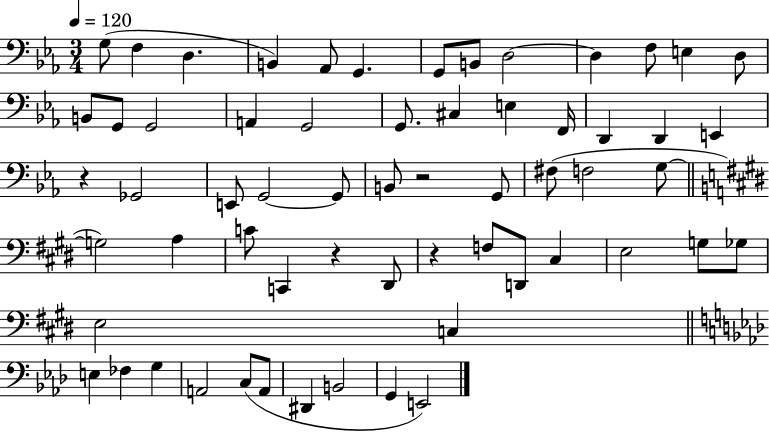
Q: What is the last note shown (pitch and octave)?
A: E2